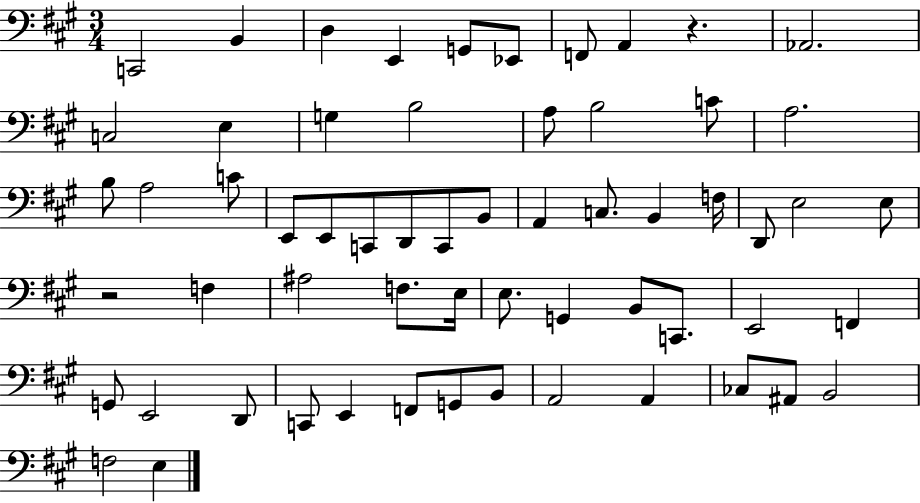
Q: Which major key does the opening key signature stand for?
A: A major